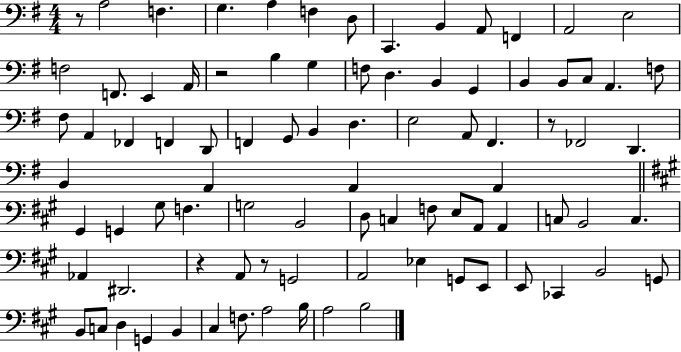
R/e A3/h F3/q. G3/q. A3/q F3/q D3/e C2/q. B2/q A2/e F2/q A2/h E3/h F3/h F2/e. E2/q A2/s R/h B3/q G3/q F3/e D3/q. B2/q G2/q B2/q B2/e C3/e A2/q. F3/e F#3/e A2/q Fb2/q F2/q D2/e F2/q G2/e B2/q D3/q. E3/h A2/e F#2/q. R/e Fb2/h D2/q. B2/q A2/q A2/q A2/q G#2/q G2/q G#3/e F3/q. G3/h B2/h D3/e C3/q F3/e E3/e A2/e A2/q C3/e B2/h C3/q. Ab2/q D#2/h. R/q A2/e R/e G2/h A2/h Eb3/q G2/e E2/e E2/e Cb2/q B2/h G2/e B2/e C3/e D3/q G2/q B2/q C#3/q F3/e. A3/h B3/s A3/h B3/h